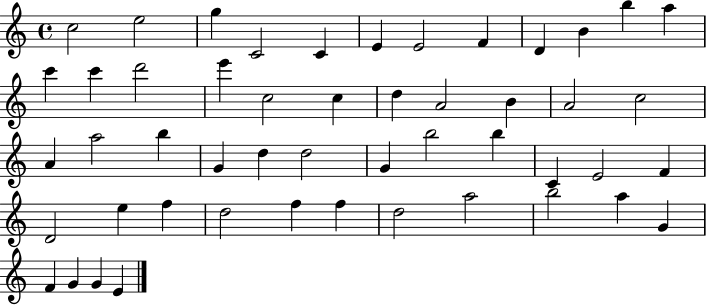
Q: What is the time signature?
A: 4/4